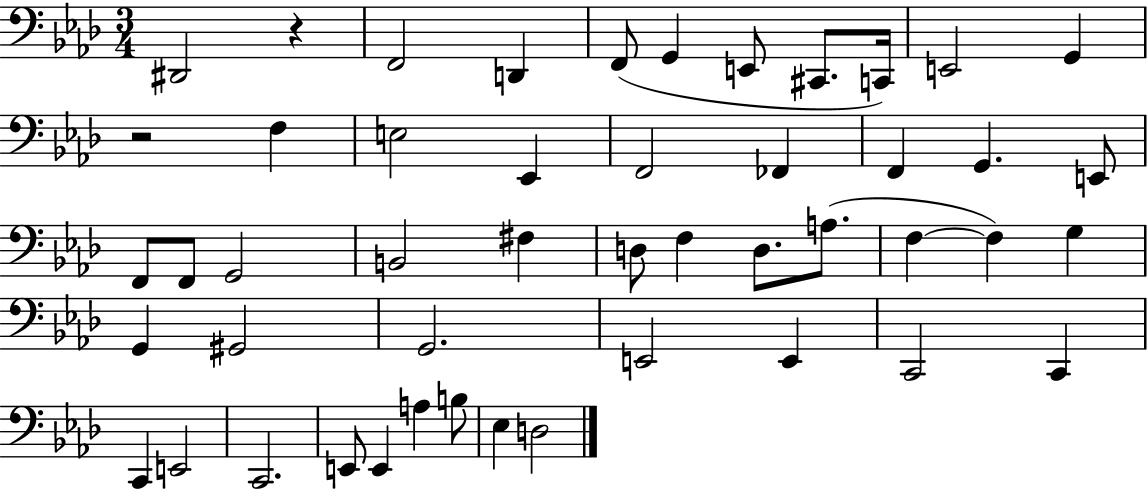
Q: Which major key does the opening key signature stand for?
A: Ab major